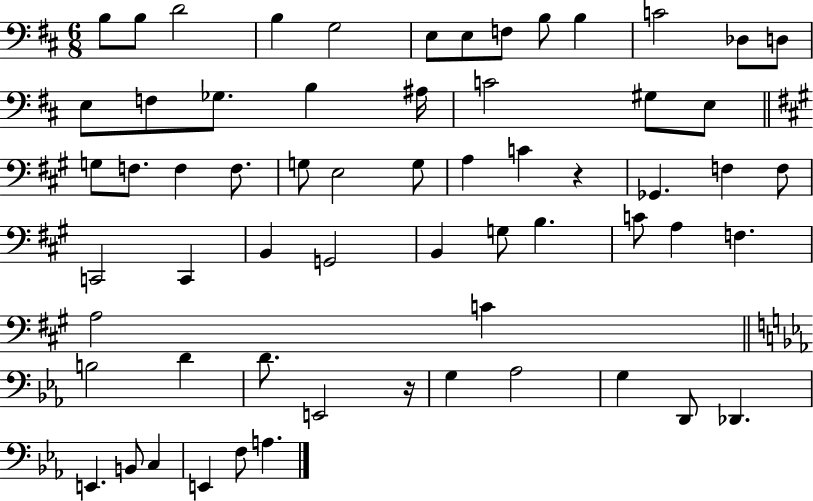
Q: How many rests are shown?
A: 2